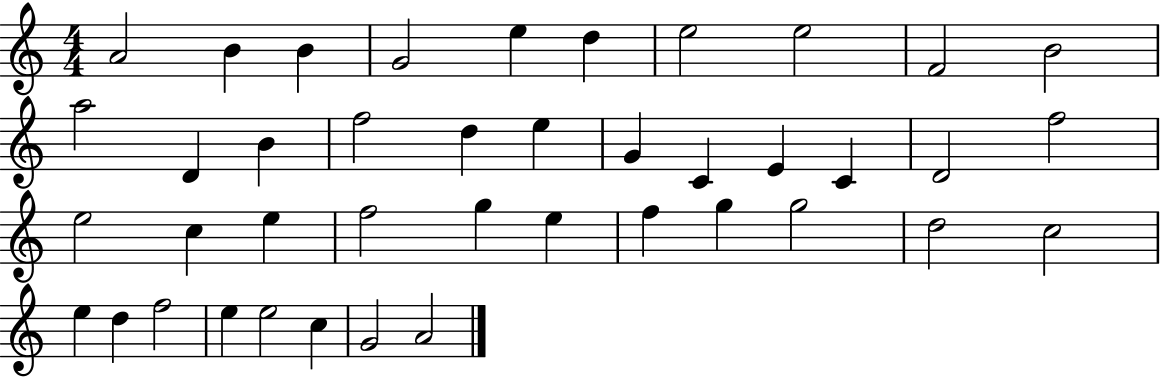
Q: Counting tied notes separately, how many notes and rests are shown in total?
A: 41